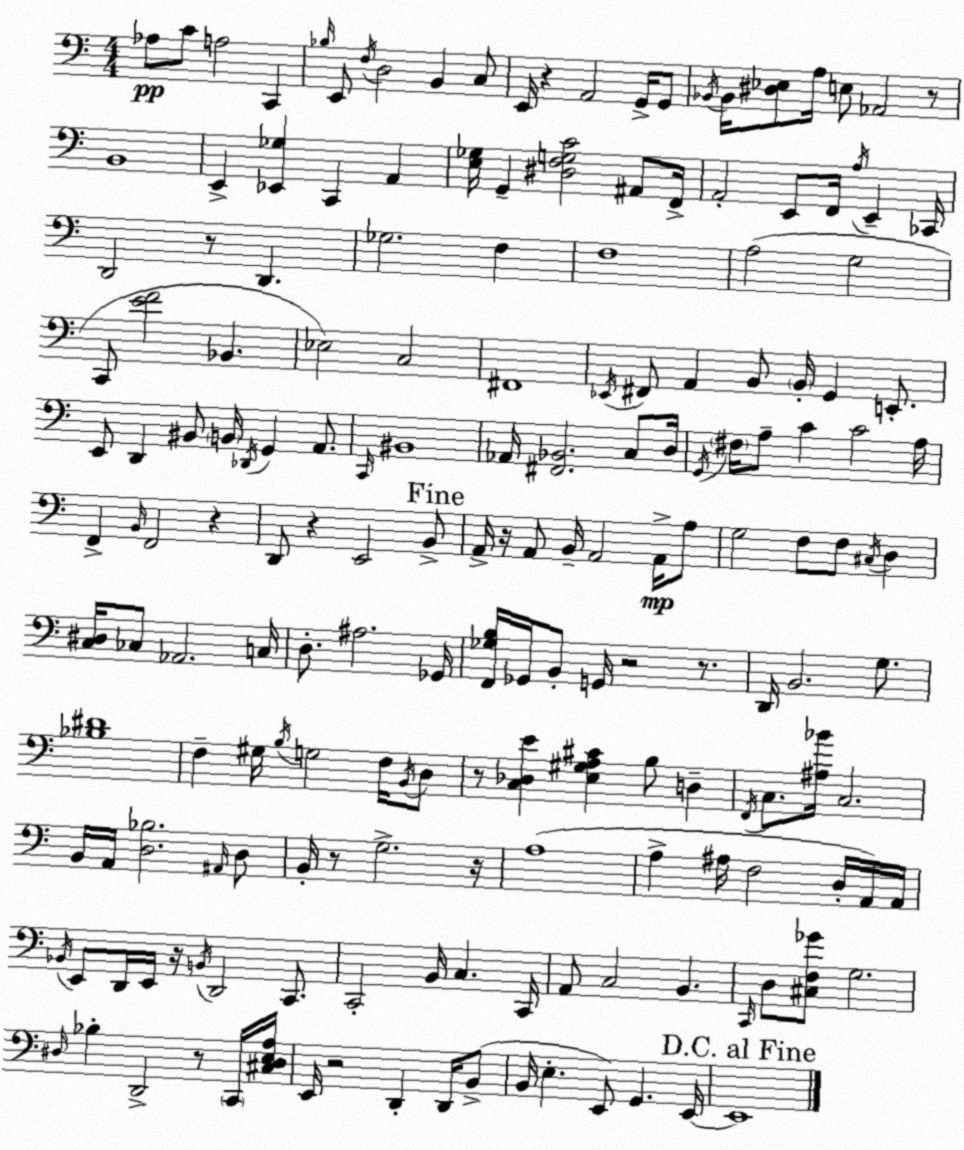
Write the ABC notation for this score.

X:1
T:
M:4/4
L:1/8
K:C clef=bass
!pp!_A, C =A,4 C,,2 | {_B,/2} E,, {/F,/2} D,4 =B,,2 C, | E,,/2 z2 A,,4 !accent!G,,/2 G,, | {/_B,,/2} _B,,/2 [^D,_E,] A,/2 =E, _A,,4 z |
B,,8 | !accent!E,,2 [_E,,_G,]2 C,,2 A,,2 | [E,_G,]/2 !tenuto!=G,,2 [^D,F,=G,C]4 ^A,, !accent!F,,/2 | .A,,4 E,, F,,/2 {/A,/2} !tenuto!E,,2 _C,,/2 |
D,,4 z D,,3 | _G,6 F,2 | F,8 | (A,4 G,4 |
C,, [EF]4 _B,,3 | _E,4) C,4 | ^F,,8 | {/_E,,/2} ^F,, A,,2 B,, .B,,/2 G,,2 .=E,,3/2 |
E,, D,,2 ^B,, =B,,/2 {/_D,,/2} G,,2 A,,3/2 | {C,,/2} ^B,,8 | _A,,/2 [^F,,_B,,]6 C, D,/2 | {/G,,/2} ^F,/2 !tenuto!A, C2 C4 A,/2 |
!accent!F,,2 {B,,/2} F,,4 z2 | D,, z2 E,,4 !accent!B,, "^Fine"| !accent!A,,/2 z/2 A,, !tenuto!B,,/2 A,,4 !mp!!accent!A,,/2 A, | G,4 F, F, {/^C,/2} D,2 |
[C,^D,]/2 _C, _A,,6 =C,/2 | .D,3/2 ^A,6 _G,,/2 | [F,,_G,B,]/2 _G,,/2 .B,, =G,,/2 z4 z3/2 | D,,/2 B,,6 G,3/2 |
[_B,^D]8 | !tenuto!F,2 ^G,/2 {/B,/2} =G,4 F,/2 {/B,,/2} D, | z [C,_D,E]2 [E,^G,A,^C]2 B, !tenuto!=D,2 | {/F,,/2} C,3/2 [^A,_B]/2 C,6 |
B,,/2 A,,/2 [D,_B,]6 {^A,,/2} D, | .B,,/2 z !accent!G,6 z/2 | (A,8 | !accent!A,2 ^A,/2 F,4 .D,/2 =A,,/2) =A,,/2 |
{/_B,,/2} E,, D,,/2 E,,/2 z/2 {/=B,,/2} D,,4 C,,3/2 | .C,,4 B,,/2 C,3 C,,/2 | A,, C,4 B,,3 | {C,,/2} D, [^C,F,_G] =G,6 |
{^D,/2} ._B,2 !accent!=D,,4 z C,,/2 [^C,^D,E,A,]/2 | E,,/2 z4 .D,,2 D,,/2 (!accent!B,, | B,,/2 .E,3 E,,) G,,3 E,,/2- | E,,8 "^D.C. al Fine"|]